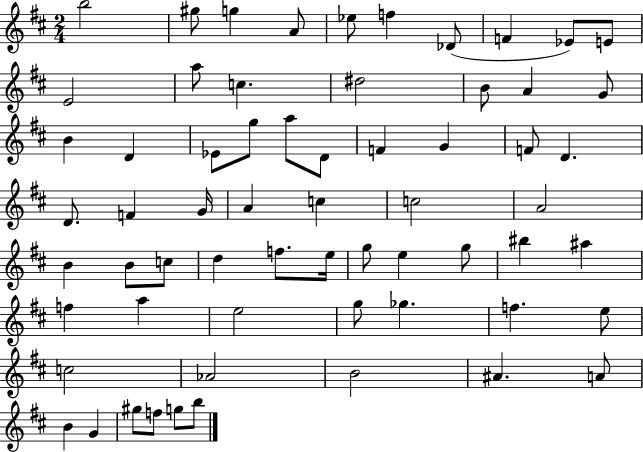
B5/h G#5/e G5/q A4/e Eb5/e F5/q Db4/e F4/q Eb4/e E4/e E4/h A5/e C5/q. D#5/h B4/e A4/q G4/e B4/q D4/q Eb4/e G5/e A5/e D4/e F4/q G4/q F4/e D4/q. D4/e. F4/q G4/s A4/q C5/q C5/h A4/h B4/q B4/e C5/e D5/q F5/e. E5/s G5/e E5/q G5/e B#5/q A#5/q F5/q A5/q E5/h G5/e Gb5/q. F5/q. E5/e C5/h Ab4/h B4/h A#4/q. A4/e B4/q G4/q G#5/e F5/e G5/e B5/e